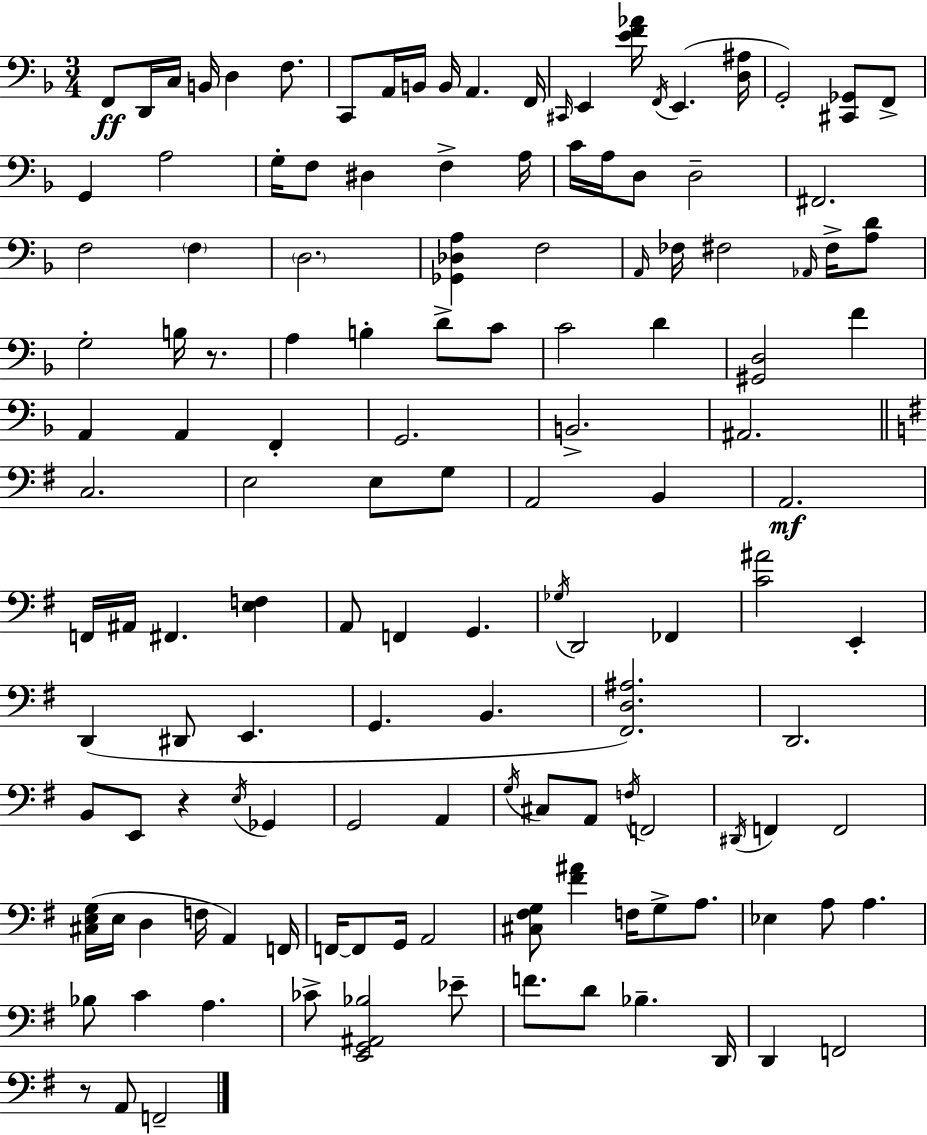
F2/e D2/s C3/s B2/s D3/q F3/e. C2/e A2/s B2/s B2/s A2/q. F2/s {C#2/s} E2/q [E4,F4,Ab4]/s {F2/s} E2/q. [D3,A#3]/s G2/h [C#2,Gb2]/e F2/e G2/q A3/h G3/s F3/e D#3/q F3/q A3/s C4/s A3/s D3/e D3/h F#2/h. F3/h F3/q D3/h. [Gb2,Db3,A3]/q F3/h {A2/s} Fb3/s F#3/h {Ab2/s} F#3/s [A3,D4]/e G3/h B3/s R/e. A3/q B3/q D4/e C4/e C4/h D4/q [G#2,D3]/h F4/q A2/q A2/q F2/q G2/h. B2/h. A#2/h. C3/h. E3/h E3/e G3/e A2/h B2/q A2/h. F2/s A#2/s F#2/q. [E3,F3]/q A2/e F2/q G2/q. {Gb3/s} D2/h Fb2/q [C4,A#4]/h E2/q D2/q D#2/e E2/q. G2/q. B2/q. [F#2,D3,A#3]/h. D2/h. B2/e E2/e R/q {E3/s} Gb2/q G2/h A2/q {G3/s} C#3/e A2/e {F3/s} F2/h {D#2/s} F2/q F2/h [C#3,E3,G3]/s E3/s D3/q F3/s A2/q F2/s F2/s F2/e G2/s A2/h [C#3,F#3,G3]/e [F#4,A#4]/q F3/s G3/e A3/e. Eb3/q A3/e A3/q. Bb3/e C4/q A3/q. Cb4/e [E2,G2,A#2,Bb3]/h Eb4/e F4/e. D4/e Bb3/q. D2/s D2/q F2/h R/e A2/e F2/h